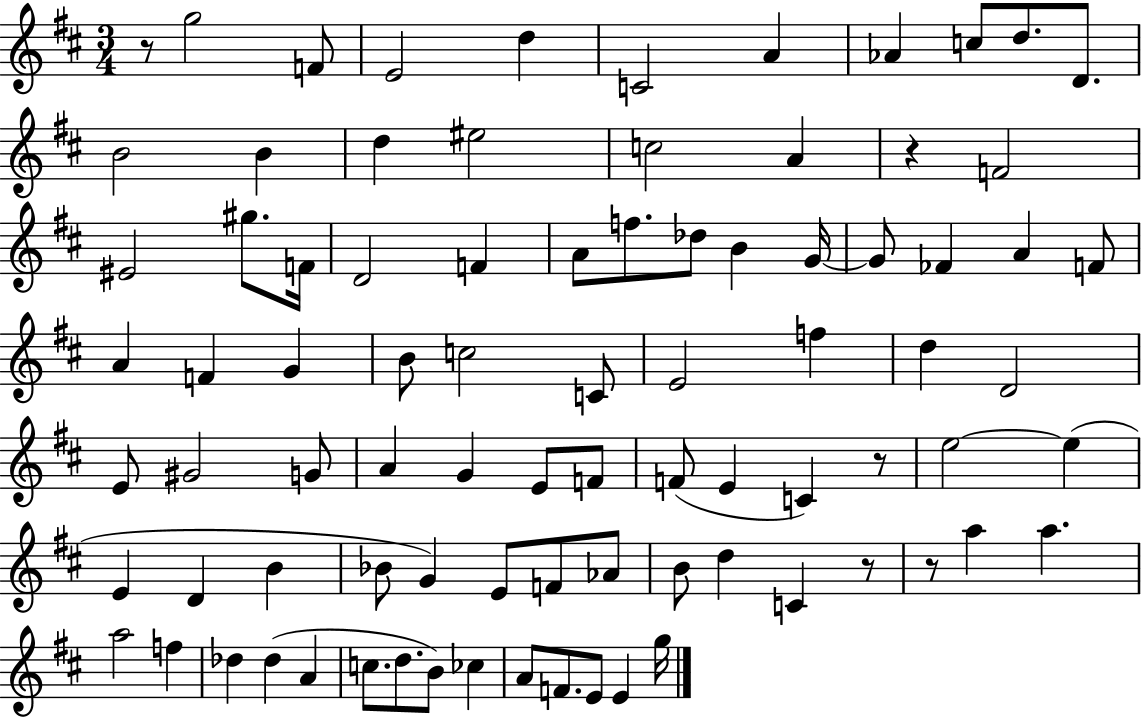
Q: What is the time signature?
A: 3/4